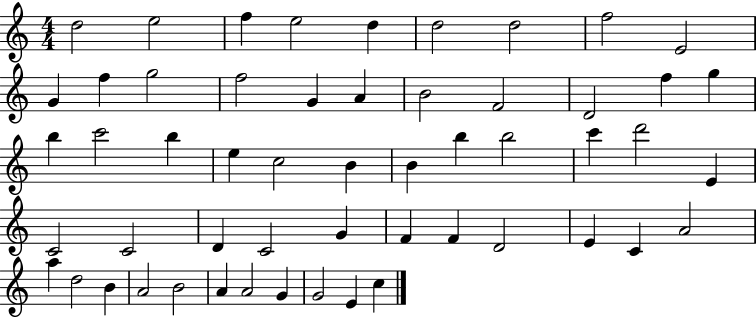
D5/h E5/h F5/q E5/h D5/q D5/h D5/h F5/h E4/h G4/q F5/q G5/h F5/h G4/q A4/q B4/h F4/h D4/h F5/q G5/q B5/q C6/h B5/q E5/q C5/h B4/q B4/q B5/q B5/h C6/q D6/h E4/q C4/h C4/h D4/q C4/h G4/q F4/q F4/q D4/h E4/q C4/q A4/h A5/q D5/h B4/q A4/h B4/h A4/q A4/h G4/q G4/h E4/q C5/q